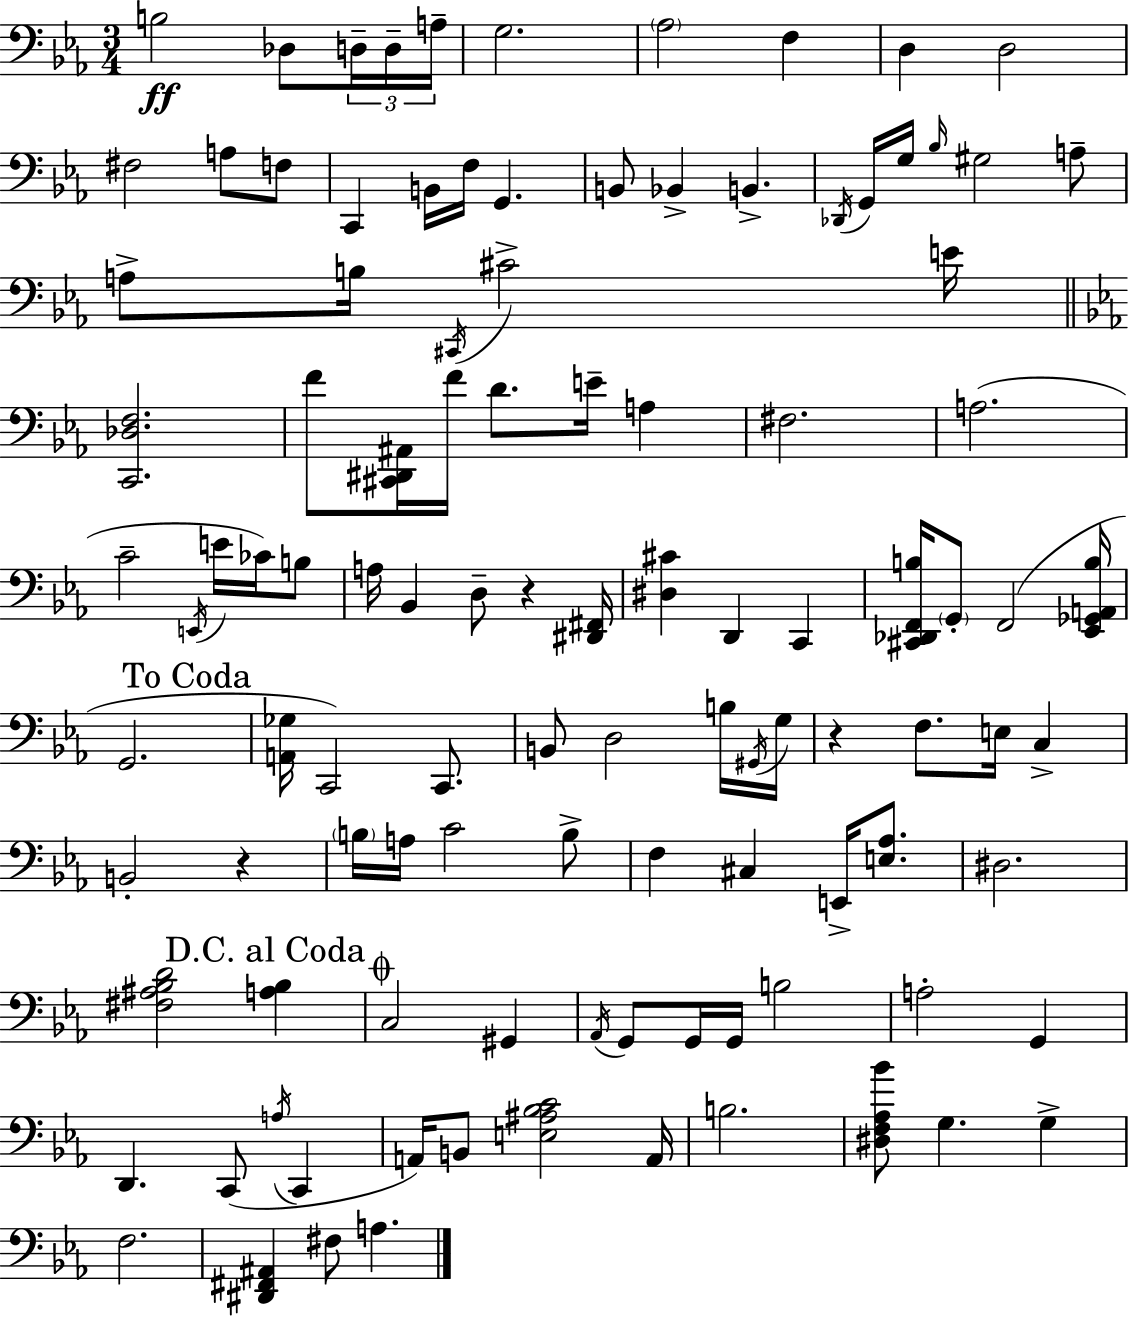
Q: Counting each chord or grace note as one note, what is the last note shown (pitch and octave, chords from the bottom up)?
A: A3